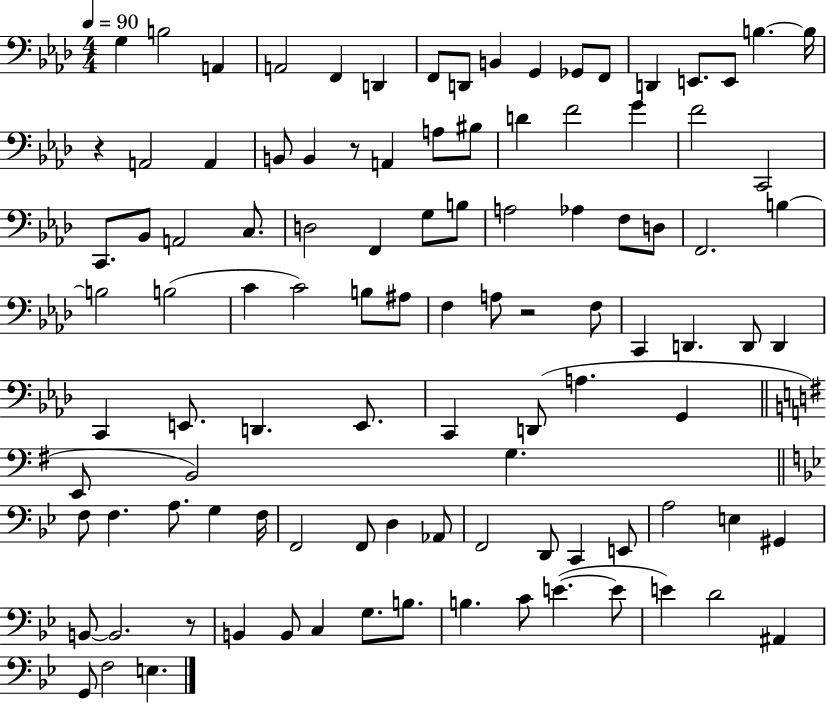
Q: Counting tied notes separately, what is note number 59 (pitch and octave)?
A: D2